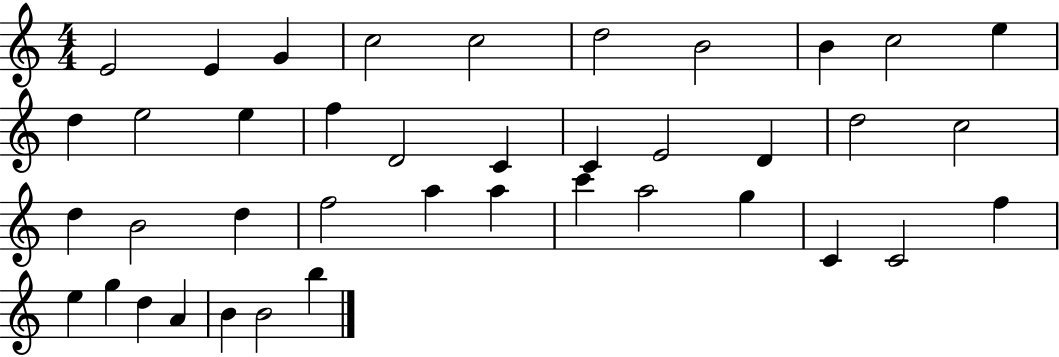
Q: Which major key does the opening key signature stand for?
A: C major